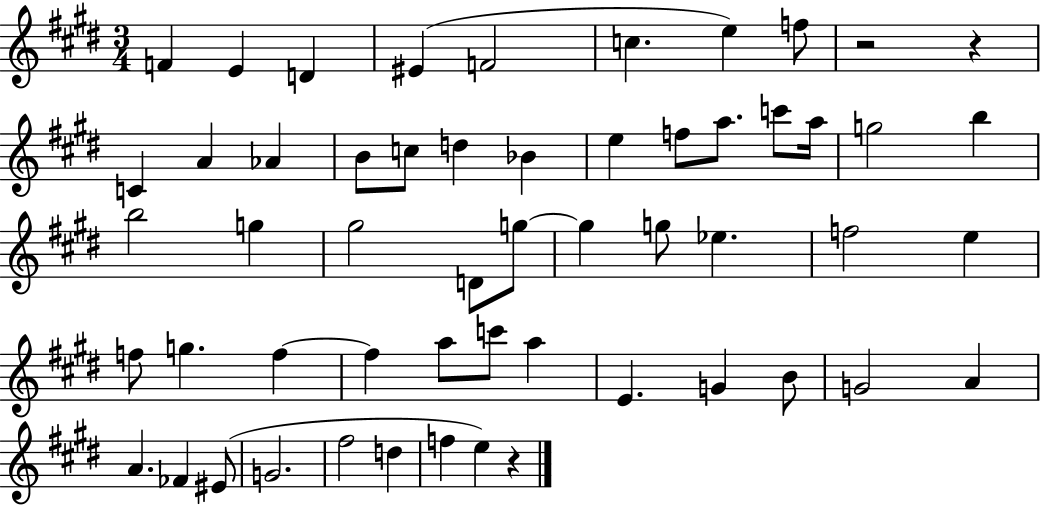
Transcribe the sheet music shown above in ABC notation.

X:1
T:
M:3/4
L:1/8
K:E
=F2 E2 =D2 | (^E2 =F4 | =c3 e2) =f | z4 z2 |
=C2 A2 _A2 | B =c =d2 _B2 | e2 =f a3/2 =c' a/2 | =g4 b2 |
b4 =g2 | g4 =D =g- | =g2 =g _e3 | =f4 e2 |
=f =g3 =f2- | =f2 a =c' a2 | E3 =G2 B | =G4 A2 |
A3 _F2 (^E | =G6 | f4 =d2 | =f2 e2) z2 |]